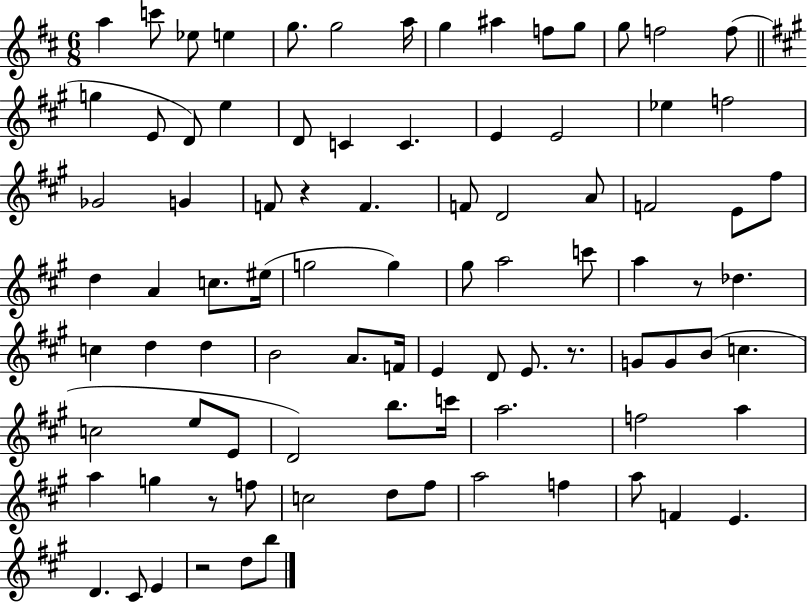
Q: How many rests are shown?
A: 5